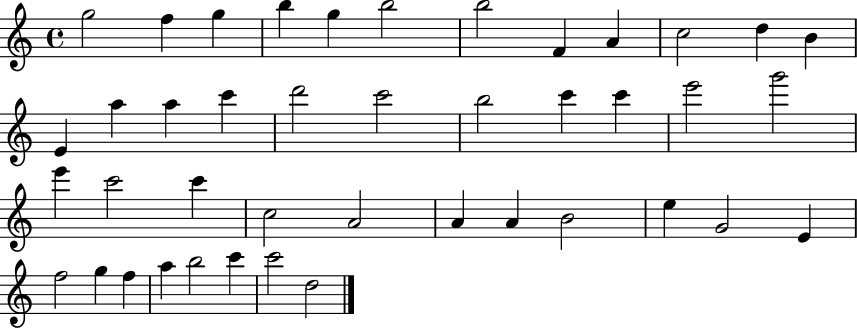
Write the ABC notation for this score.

X:1
T:
M:C
L:1/8
K:C
g4 f2 g2 | b2 g2 b4 | b4 F2 A2 | c4 d2 B2 |
E2 a2 a2 c'2 | d'4 c'4 | b4 c'2 c'2 | e'4 g'4 |
e'2 c'4 c'2 | c4 A4 | A2 A2 B4 | e2 G4 E2 |
f4 g2 f2 | a2 b4 c'2 | c'4 d4 |]